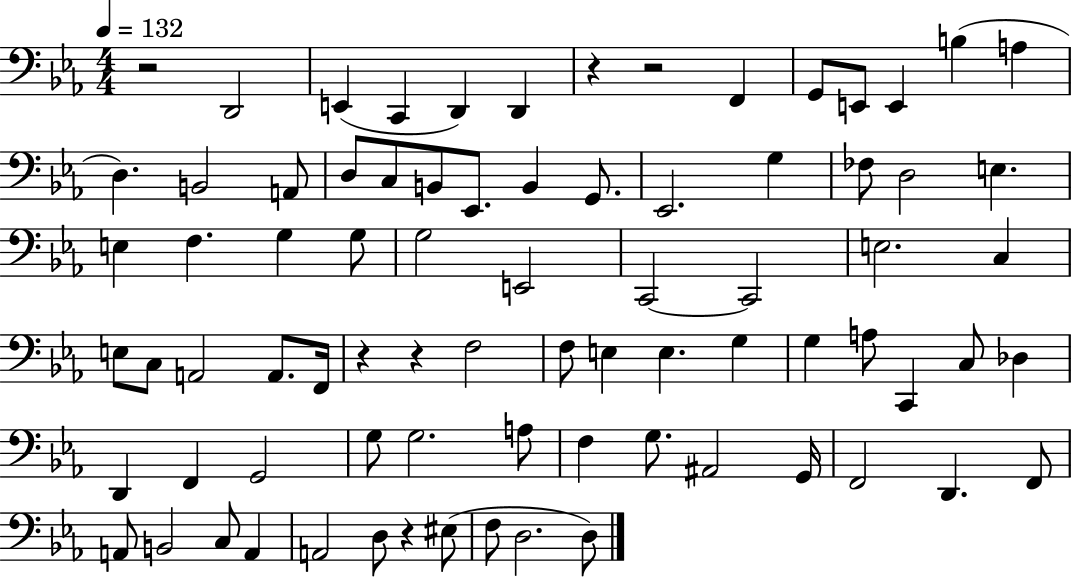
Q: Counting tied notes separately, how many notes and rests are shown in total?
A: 79